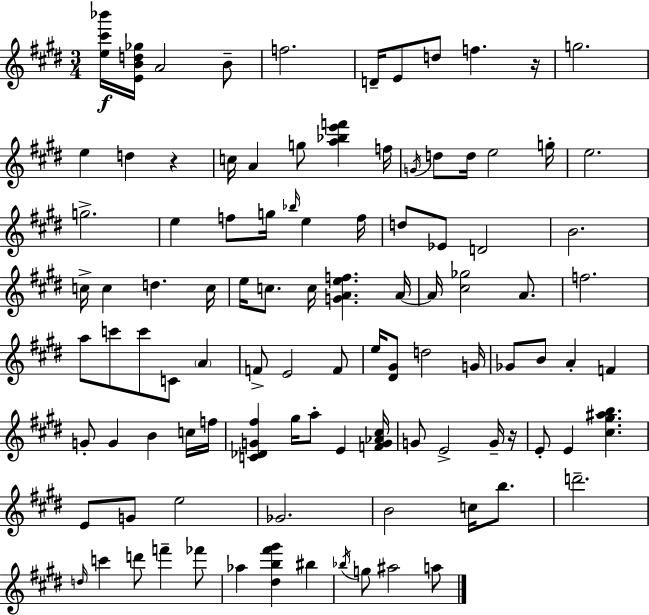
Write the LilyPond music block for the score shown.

{
  \clef treble
  \numericTimeSignature
  \time 3/4
  \key e \major
  <e'' cis''' bes'''>16\f <e' b' d'' ges''>16 a'2 b'8-- | f''2. | d'16-- e'8 d''8 f''4. r16 | g''2. | \break e''4 d''4 r4 | c''16 a'4 g''8 <a'' bes'' e''' f'''>4 f''16 | \acciaccatura { g'16 } d''8 d''16 e''2 g''16-. | e''2. | \break g''2.-> | e''4 f''8 g''16 \grace { bes''16 } e''4 f''16 | d''8 ees'8 d'2 | b'2. | \break c''16-> c''4 d''4. c''16 | e''16 c''8. c''16 <g' a' e'' f''>4. a'16~ | a'16 <cis'' ges''>2 a'8. | f''2. | \break a''8 c'''8 c'''8 c'8 \parenthesize a'4 | f'8-> e'2 f'8 | e''16 <dis' gis'>8 d''2 g'16 | ges'8 b'8 a'4-. f'4 | \break g'8-. g'4 b'4 c''16 f''16 | <c' des' g' fis''>4 gis''16 a''8-. e'4 <f' g' aes' cis''>16 | g'8 e'2-> g'16-- r16 | e'8-. e'4 <cis'' gis'' ais'' b''>4. | \break e'8 g'8 e''2 | ges'2. | b'2 c''16 b''8. | d'''2.-- | \break \grace { d''16 } c'''4 d'''8 f'''4-- fes'''8 | aes''4 <dis'' b'' fis''' gis'''>4 bis''4 | \acciaccatura { bes''16 } g''8 ais''2 a''8 | \bar "|."
}